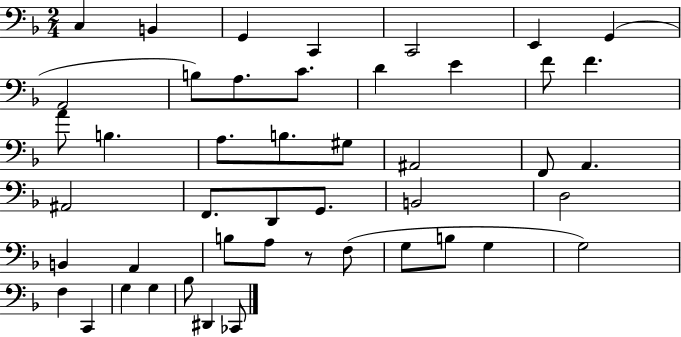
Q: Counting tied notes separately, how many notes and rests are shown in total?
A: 46